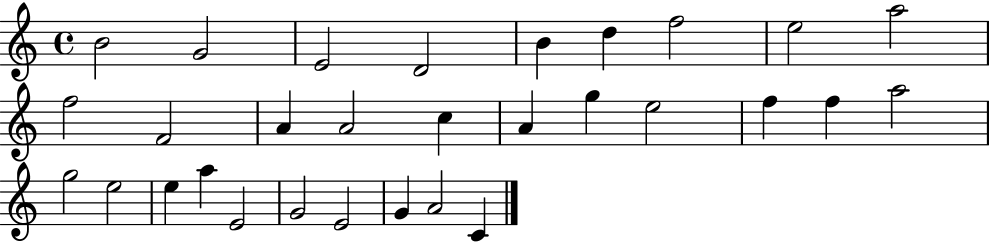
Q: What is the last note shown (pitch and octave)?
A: C4